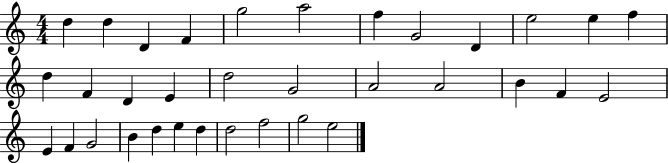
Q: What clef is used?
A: treble